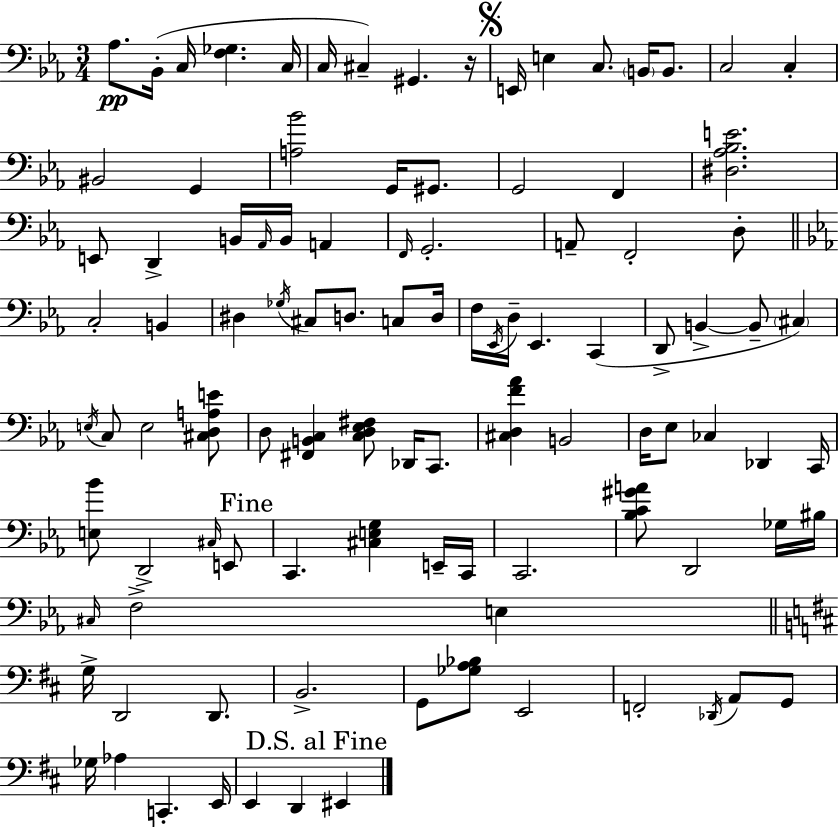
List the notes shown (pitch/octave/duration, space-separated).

Ab3/e. Bb2/s C3/s [F3,Gb3]/q. C3/s C3/s C#3/q G#2/q. R/s E2/s E3/q C3/e. B2/s B2/e. C3/h C3/q B#2/h G2/q [A3,Bb4]/h G2/s G#2/e. G2/h F2/q [D#3,Ab3,Bb3,E4]/h. E2/e D2/q B2/s {Ab2/s} B2/s A2/q {F2/s} G2/h. A2/e F2/h D3/e C3/h B2/q D#3/q {Gb3/s} C#3/e D3/e. C3/e D3/s F3/s {Eb2/s} D3/s Eb2/q. C2/q D2/e B2/q B2/e C#3/q {E3/s} C3/e E3/h [C#3,D3,A3,E4]/e D3/e [F#2,B2,C3]/q [C3,D3,Eb3,F#3]/e Db2/s C2/e. [C#3,D3,F4,Ab4]/q B2/h D3/s Eb3/e Cb3/q Db2/q C2/s [E3,Bb4]/e D2/h {C#3/s} E2/e C2/q. [C#3,E3,G3]/q E2/s C2/s C2/h. [Bb3,C4,G#4,A4]/e D2/h Gb3/s B#3/s {C#3/s} F3/h E3/q G3/s D2/h D2/e. B2/h. G2/e [Gb3,A3,Bb3]/e E2/h F2/h {Db2/s} A2/e G2/e Gb3/s Ab3/q C2/q. E2/s E2/q D2/q E#2/q